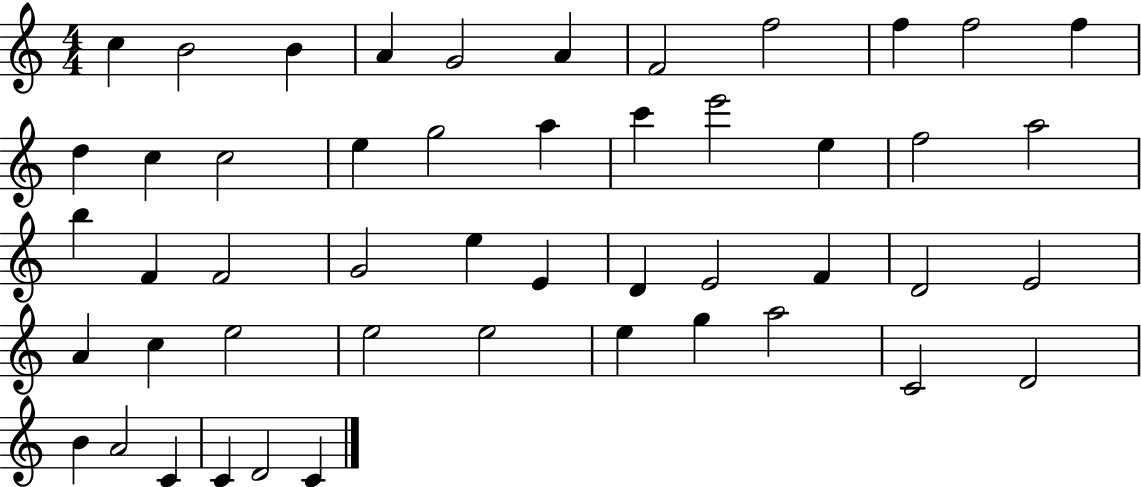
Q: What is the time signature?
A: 4/4